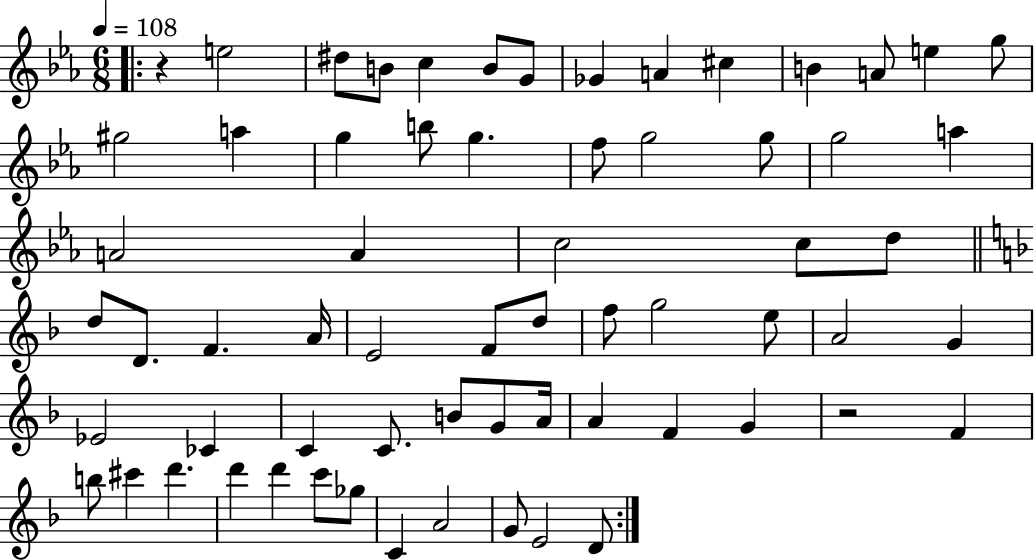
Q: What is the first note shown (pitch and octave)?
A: E5